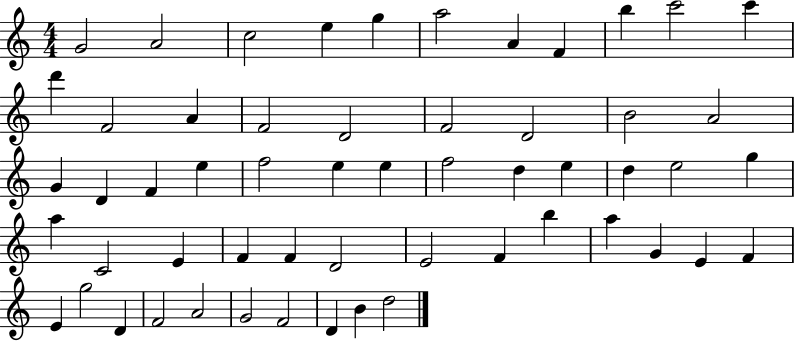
G4/h A4/h C5/h E5/q G5/q A5/h A4/q F4/q B5/q C6/h C6/q D6/q F4/h A4/q F4/h D4/h F4/h D4/h B4/h A4/h G4/q D4/q F4/q E5/q F5/h E5/q E5/q F5/h D5/q E5/q D5/q E5/h G5/q A5/q C4/h E4/q F4/q F4/q D4/h E4/h F4/q B5/q A5/q G4/q E4/q F4/q E4/q G5/h D4/q F4/h A4/h G4/h F4/h D4/q B4/q D5/h